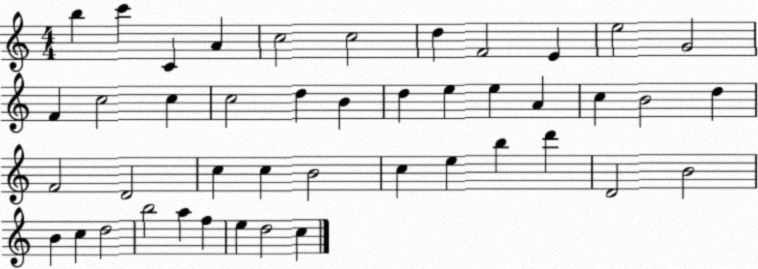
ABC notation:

X:1
T:
M:4/4
L:1/8
K:C
b2 c'2 C2 A2 | c4 c4 | d2 F4 E2 | e4 G4 |
F2 c4 c2 | c4 d2 B2 | d2 e2 e2 A2 | c2 B4 d2 |
F4 D4 | c2 c2 B4 | c2 e2 b2 d'2 | D4 B4 |
B2 c2 d4 | b4 a2 f2 | e2 d4 c2 |]